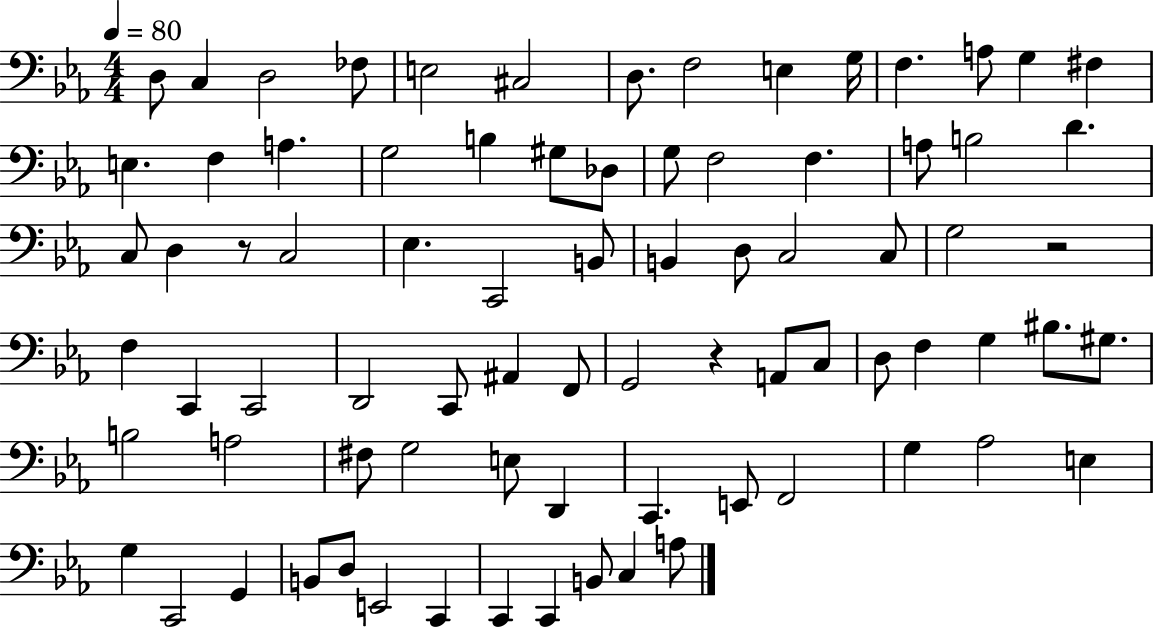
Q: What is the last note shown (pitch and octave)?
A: A3